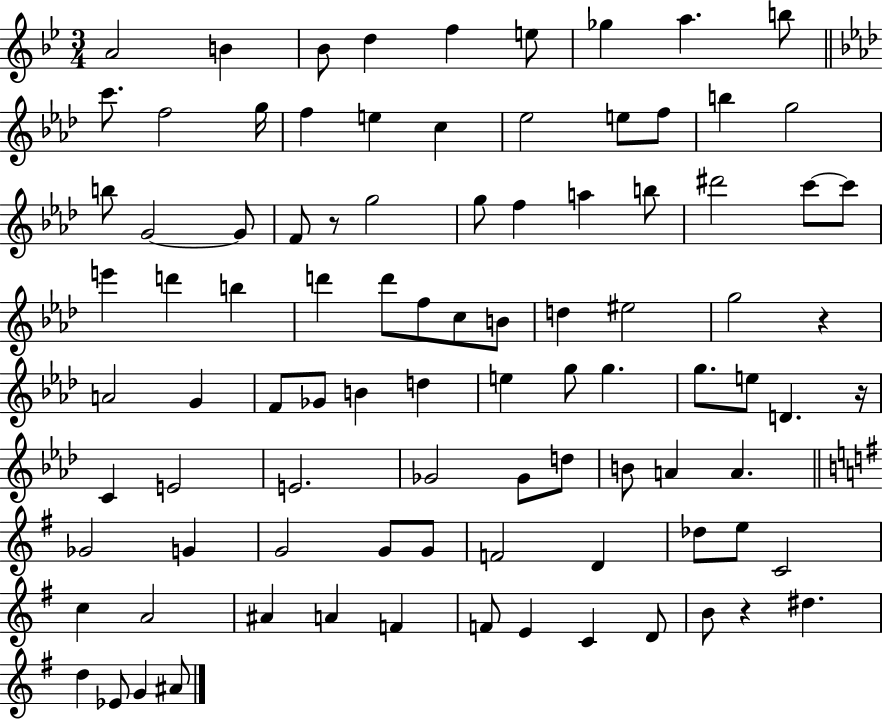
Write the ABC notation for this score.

X:1
T:
M:3/4
L:1/8
K:Bb
A4 =B2 | B d2 f2 =e | _g2 a3 =b ||
K:Ab
c'3/2 f4 g/2 | f2 =e2 c2 | e4 =e f | =b2 g4 |
=b G4- G | F z g4 | g f2 =a2 =b | ^d'4 c'- c' |
=e'2 =d'2 =b2 | =d'2 =d' f c =B | =d2 ^e4 | g4 z2 |
=A4 G2 | F _G =B2 =d2 | =e2 g g3 | g3/2 =e =D3 z/2 |
C2 =E4 | =E6 | _G4 _G =d | =B =A2 =A3 ||
K:G
_G4 =G2 | G4 G G | =F4 D2 | _d e C4 |
c2 A4 | ^A2 =A2 =F2 | =F E2 C2 D | B z2 ^d3 |
d2 _E G2 ^A |]